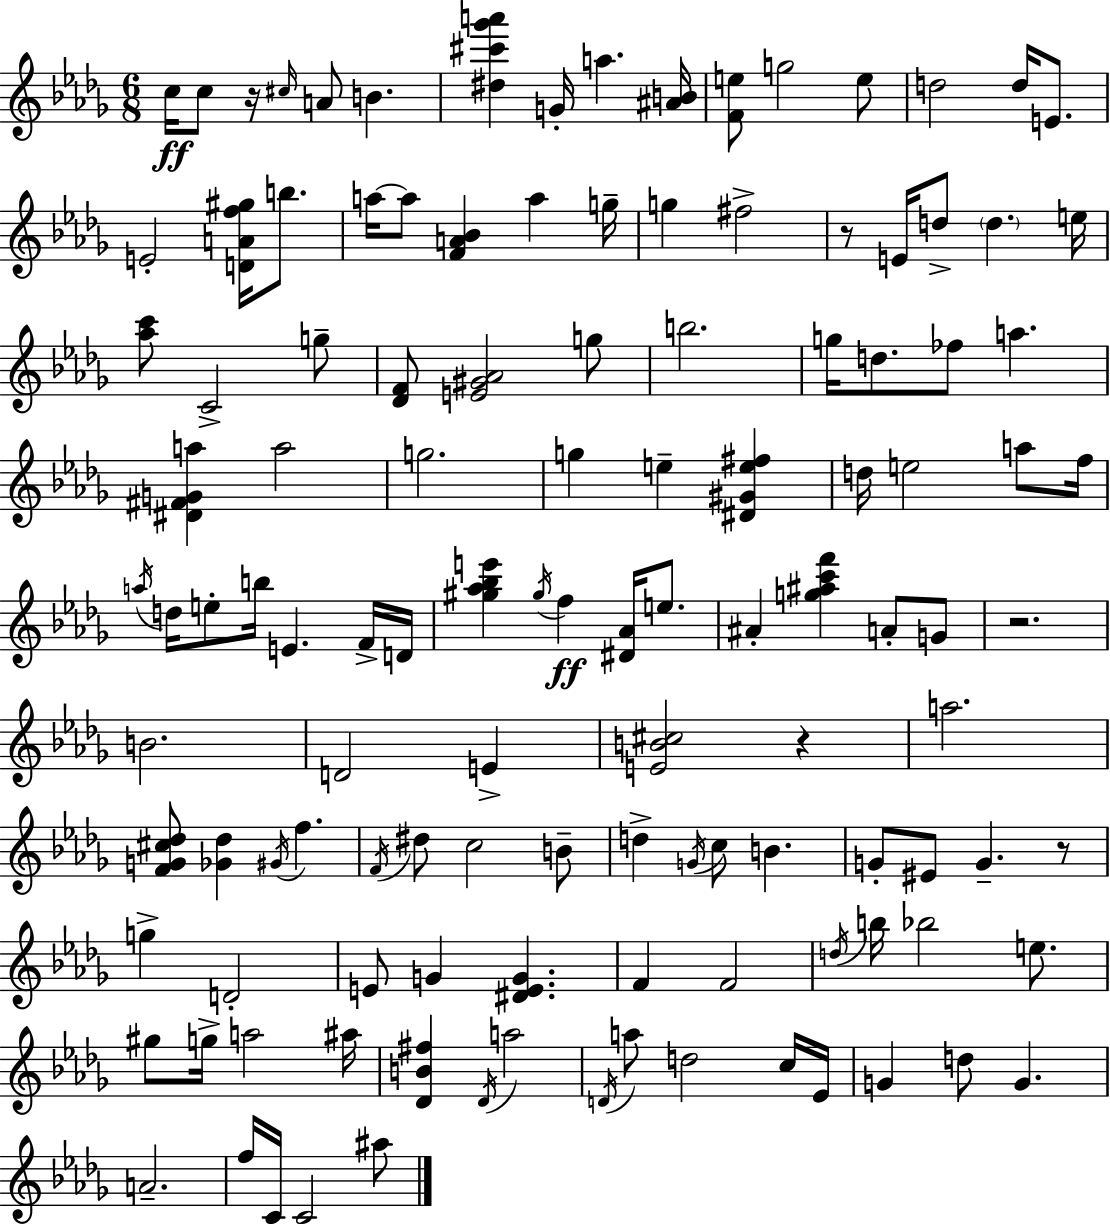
{
  \clef treble
  \numericTimeSignature
  \time 6/8
  \key bes \minor
  c''16\ff c''8 r16 \grace { cis''16 } a'8 b'4. | <dis'' cis''' ges''' a'''>4 g'16-. a''4. <ais' b'>16 | <f' e''>8 g''2 e''8 | d''2 d''16 e'8. | \break e'2-. <d' a' f'' gis''>16 b''8. | a''16~ a''8 <f' a' bes'>4 a''4 g''16-- | g''4 fis''2-> | r8 e'16 d''8-> \parenthesize d''4. e''16 | \break <aes'' c'''>8 c'2-> g''8-- | <des' f'>8 <e' gis' aes'>2 g''8 | b''2. | g''16 d''8. fes''8 a''4. | \break <dis' fis' g' a''>4 a''2 | g''2. | g''4 e''4-- <dis' gis' e'' fis''>4 | d''16 e''2 a''8 f''16 | \break \acciaccatura { a''16 } d''16 e''8-. b''16 e'4. f'16-> d'16 | <gis'' aes'' bes'' e'''>4 \acciaccatura { gis''16 } f''4\ff <dis' aes'>16 e''8. | ais'4-. <g'' ais'' c''' f'''>4 a'8-. g'8 | r2. | \break b'2. | d'2 e'4-> | <e' b' cis''>2 r4 | a''2. | \break <f' g' cis'' des''>8 <ges' des''>4 \acciaccatura { gis'16 } f''4. | \acciaccatura { f'16 } dis''8 c''2 b'8-- | d''4-> \acciaccatura { g'16 } c''8 b'4. | g'8-. eis'8 g'4.-- r8 | \break g''4-> d'2-. | e'8 g'4 <dis' e' g'>4. | f'4 f'2 | \acciaccatura { d''16 } b''16 bes''2 e''8. | \break gis''8 g''16-> a''2 ais''16 | <des' b' fis''>4 \acciaccatura { des'16 } a''2 | \acciaccatura { d'16 } a''8 d''2 c''16 ees'16 | g'4 d''8 g'4. | \break a'2.-- | f''16 c'16 c'2 ais''8 | \bar "|."
}